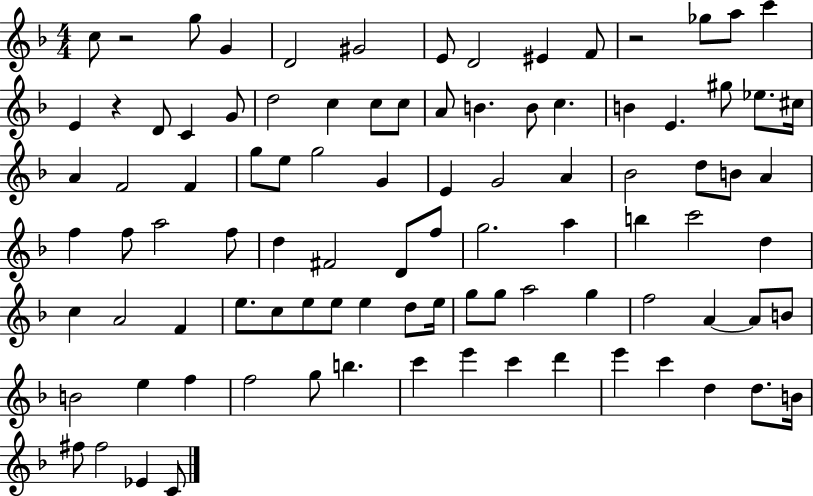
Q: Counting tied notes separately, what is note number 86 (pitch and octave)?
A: C6